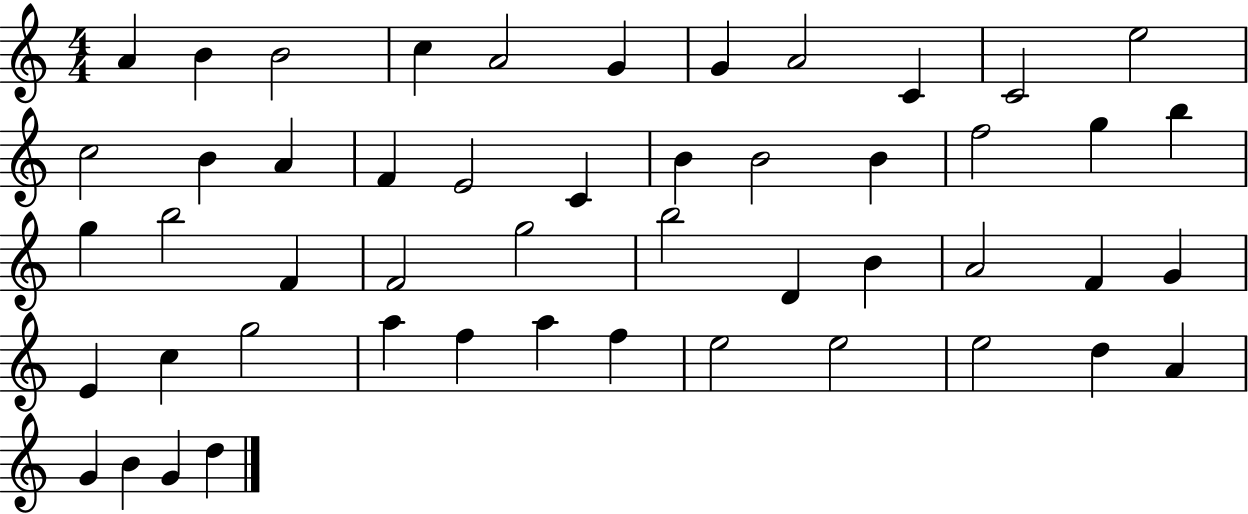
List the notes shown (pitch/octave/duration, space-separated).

A4/q B4/q B4/h C5/q A4/h G4/q G4/q A4/h C4/q C4/h E5/h C5/h B4/q A4/q F4/q E4/h C4/q B4/q B4/h B4/q F5/h G5/q B5/q G5/q B5/h F4/q F4/h G5/h B5/h D4/q B4/q A4/h F4/q G4/q E4/q C5/q G5/h A5/q F5/q A5/q F5/q E5/h E5/h E5/h D5/q A4/q G4/q B4/q G4/q D5/q